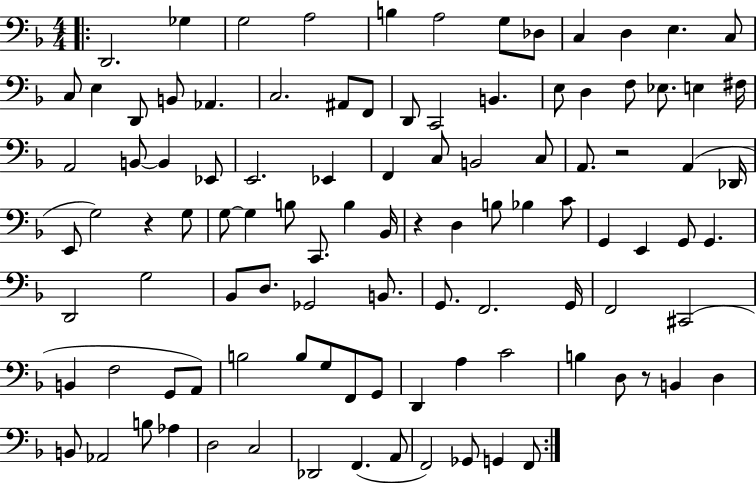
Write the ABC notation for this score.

X:1
T:
M:4/4
L:1/8
K:F clef=bass
|: D,,6 _G,2 | G,4 A,4 | =B,2 A,4 G, _D, | C,2 D,2 E,3 C, |
C, E,2 D,, =B,, _A,,3 | C,6 ^A,, F,, | D,, C,,4 =B,,3 | E, D,2 F, _E,3/2 =E,2 ^F,/2 |
A,,4 =B,,- =B,,2 _E,, | E,,6 _E,,2 | F,,2 C, =B,,4 C, | A,,3/2 z4 (A,,2 _D,,/2 |
E,, G,4) z2 G, | G,- G,2 =B, C,,3/2 =B,2 _B,,/2 | z2 D,2 =B, _B,2 C | G,,2 E,,2 G,, G,,3 |
D,,4 G,4 | B,, D,3/2 _G,,4 =B,,3/2 | G,,3/2 F,,6 G,,/2 | F,,4 (^C,,4 |
=B,,2 F,4 G,, A,,) | =B,4 =B, G, F,, G,, | D,,2 A,2 C4 | =B,2 D, z =B,,2 D,2 |
=B,, _A,,4 =B, _A,2 | D,4 C,4 | _D,,4 (F,,3 A,, | F,,4) _G,, =G,,2 F,, :|